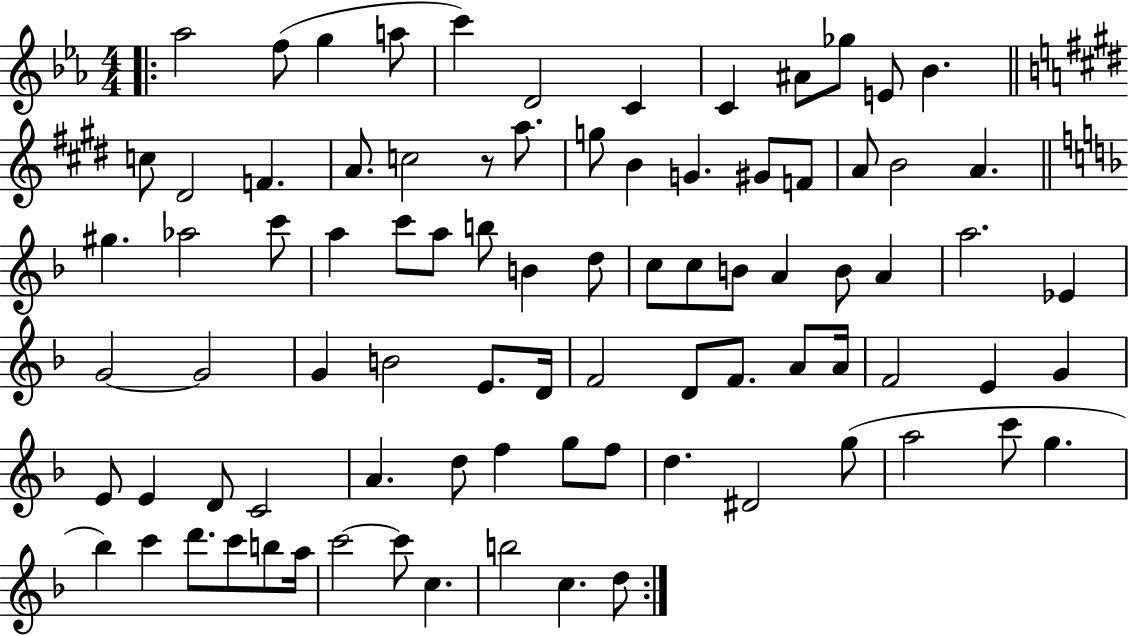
{
  \clef treble
  \numericTimeSignature
  \time 4/4
  \key ees \major
  \repeat volta 2 { \bar ".|:" aes''2 f''8( g''4 a''8 | c'''4) d'2 c'4 | c'4 ais'8 ges''8 e'8 bes'4. | \bar "||" \break \key e \major c''8 dis'2 f'4. | a'8. c''2 r8 a''8. | g''8 b'4 g'4. gis'8 f'8 | a'8 b'2 a'4. | \break \bar "||" \break \key f \major gis''4. aes''2 c'''8 | a''4 c'''8 a''8 b''8 b'4 d''8 | c''8 c''8 b'8 a'4 b'8 a'4 | a''2. ees'4 | \break g'2~ g'2 | g'4 b'2 e'8. d'16 | f'2 d'8 f'8. a'8 a'16 | f'2 e'4 g'4 | \break e'8 e'4 d'8 c'2 | a'4. d''8 f''4 g''8 f''8 | d''4. dis'2 g''8( | a''2 c'''8 g''4. | \break bes''4) c'''4 d'''8. c'''8 b''8 a''16 | c'''2~ c'''8 c''4. | b''2 c''4. d''8 | }
}